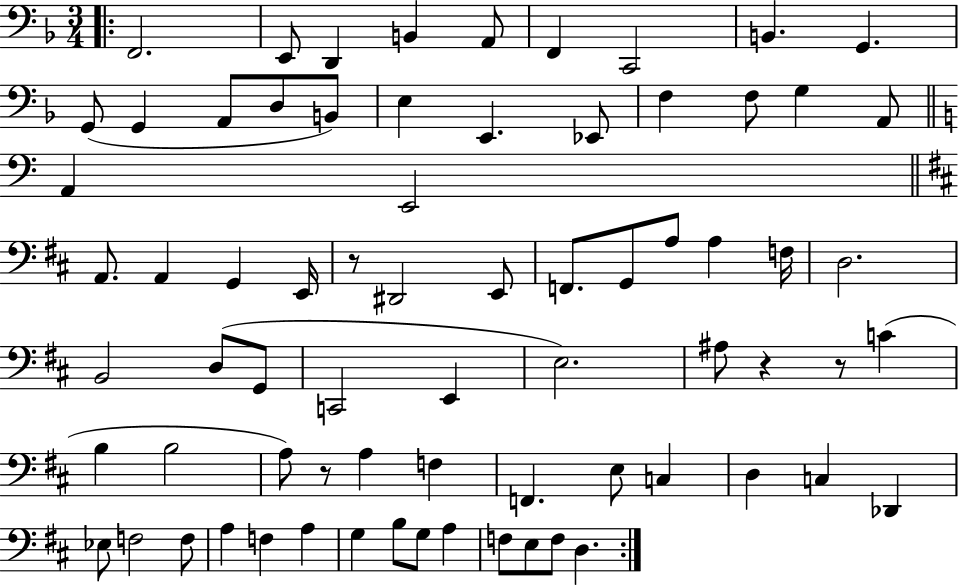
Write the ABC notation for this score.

X:1
T:
M:3/4
L:1/8
K:F clef=bass
|: F,,6 | E,, D,,2 =B,,2 A,, | F,,2 C,,4 | =B,,3 G,,3 |
(G,, G,,2 A,, D, =B,,) | E,2 E,,3 _E,, | F,2 F, G,2 A,, ||
K:C clef=bass
A,,2 E,,4 ||
K:D clef=bass
A,,3/2 A,,2 G,,2 E,,/2 | z ^D,,4 E,, | =F,,3/2 G,, A, A,2 =F,/2 | D,6 |
B,,4 (D, G,, | =C,,4 E,,2 | E,6) | ^A, z2 z (=C2 |
B,2 B,4 | A,) z A,2 =F,2 | =F,,3 E, =C,2 | D,2 =C,2 _D,,2 |
_E, =F,4 =F, | A,2 =F,2 A,2 | G,2 B, G, A,2 | =F, E, =F, D,3 :|